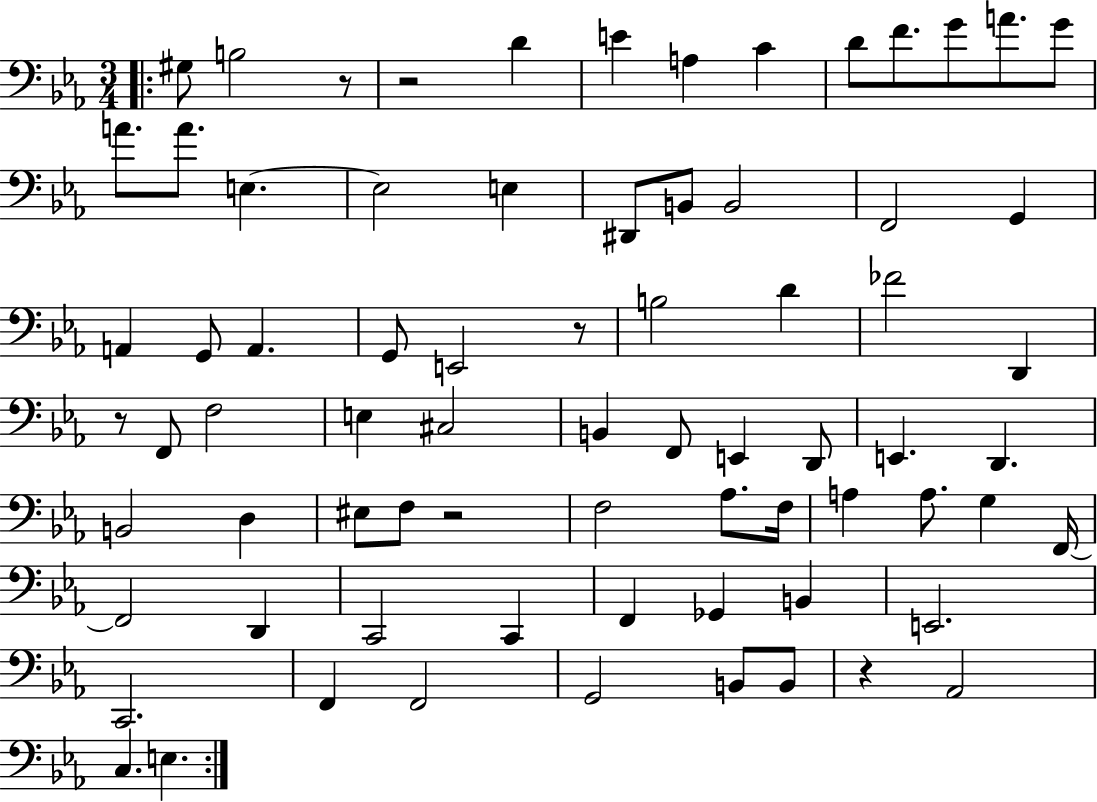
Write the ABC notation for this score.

X:1
T:
M:3/4
L:1/8
K:Eb clef=bass
|: ^G, =B,4 z | z4 D2 | =E2 =A,2 C2 | D F3/2 G =A3/2 G |
=A3/2 =A3/2 =E,3- | =E,4 =E,2 | ^D,, =B,, =B,,4 | F,,4 G,,2 |
=A,,2 G,, =A,,3 | G,, =E,,4 z | =B,4 D2 | _F4 D,,2 |
z F,, F,4 | =E,2 ^C,4 | =B,,2 F,, =E,,2 D,, | =E,,3 D,,3 |
=B,,4 D,2 | ^E, F, z4 | F,4 A,3/2 F,/2 | =A,2 =A,3/2 G,2 F,,/2- |
F,,4 D,,2 | C,,4 C,,2 | F,,2 _G,,2 =B,,2 | =E,,6 |
C,,6 | F,,2 F,,4 | G,,4 =B,, =B,, | z2 A,,4 |
C,3 =E,3 :|